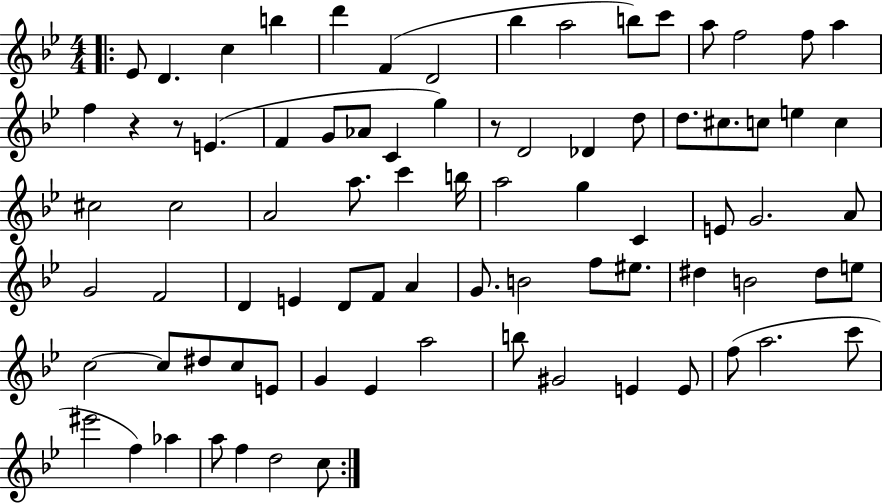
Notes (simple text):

Eb4/e D4/q. C5/q B5/q D6/q F4/q D4/h Bb5/q A5/h B5/e C6/e A5/e F5/h F5/e A5/q F5/q R/q R/e E4/q. F4/q G4/e Ab4/e C4/q G5/q R/e D4/h Db4/q D5/e D5/e. C#5/e. C5/e E5/q C5/q C#5/h C#5/h A4/h A5/e. C6/q B5/s A5/h G5/q C4/q E4/e G4/h. A4/e G4/h F4/h D4/q E4/q D4/e F4/e A4/q G4/e. B4/h F5/e E#5/e. D#5/q B4/h D#5/e E5/e C5/h C5/e D#5/e C5/e E4/e G4/q Eb4/q A5/h B5/e G#4/h E4/q E4/e F5/e A5/h. C6/e E#6/h F5/q Ab5/q A5/e F5/q D5/h C5/e